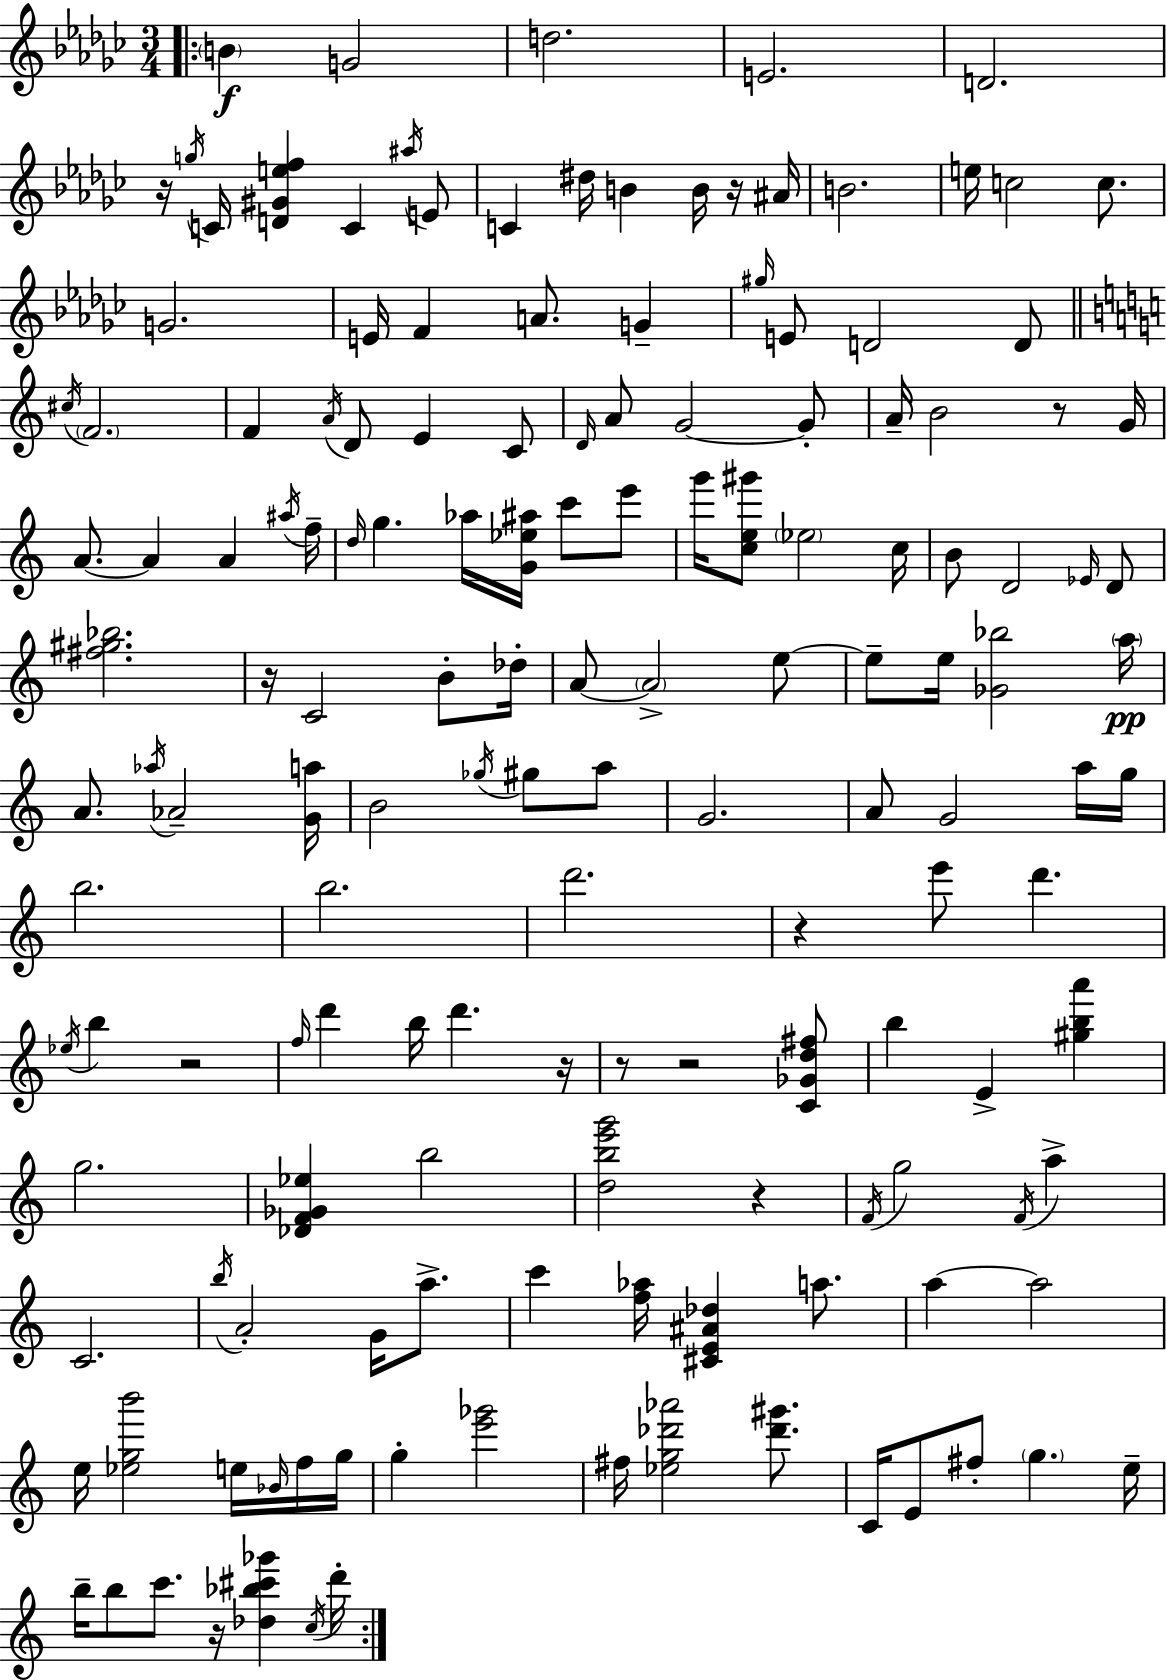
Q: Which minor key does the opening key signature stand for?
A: Eb minor